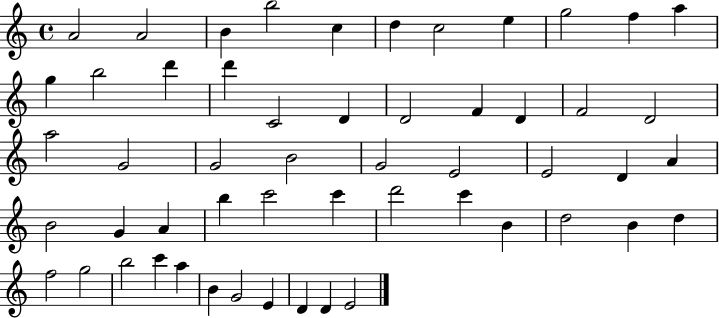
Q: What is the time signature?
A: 4/4